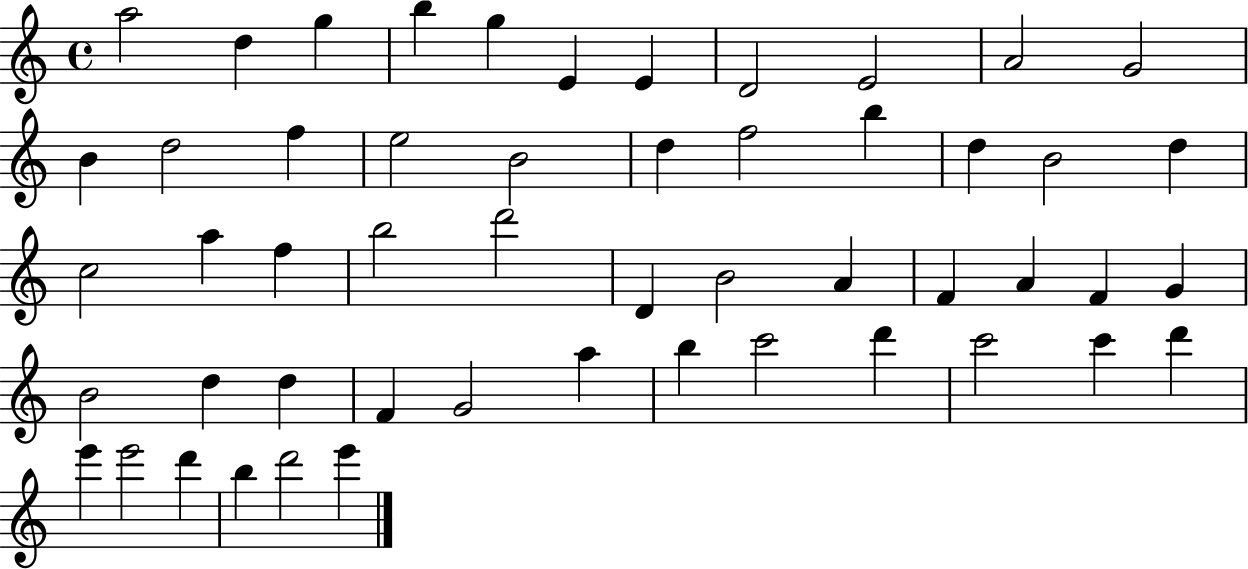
A5/h D5/q G5/q B5/q G5/q E4/q E4/q D4/h E4/h A4/h G4/h B4/q D5/h F5/q E5/h B4/h D5/q F5/h B5/q D5/q B4/h D5/q C5/h A5/q F5/q B5/h D6/h D4/q B4/h A4/q F4/q A4/q F4/q G4/q B4/h D5/q D5/q F4/q G4/h A5/q B5/q C6/h D6/q C6/h C6/q D6/q E6/q E6/h D6/q B5/q D6/h E6/q